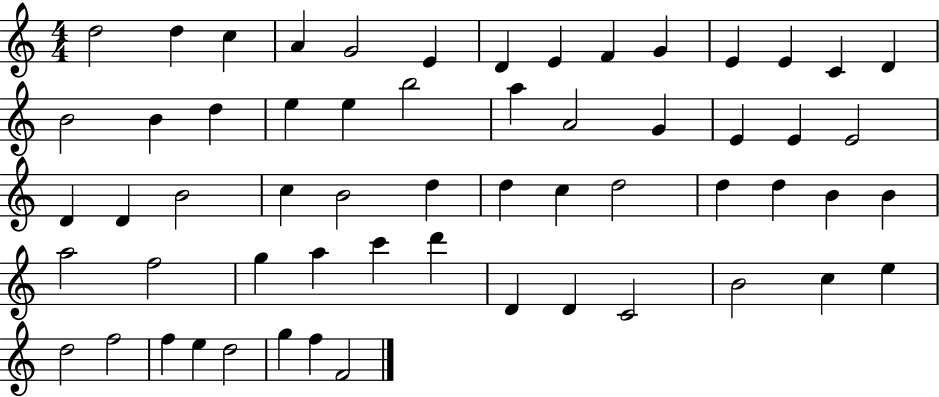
X:1
T:
M:4/4
L:1/8
K:C
d4 d2 c2 | A2 G4 E2 | D2 E2 F2 G2 | E2 E2 C2 D2 |
B4 B2 d2 | e2 e2 b4 | a2 A4 G2 | E2 E2 E4 |
D2 D2 B4 | c2 B4 d2 | d2 c2 d4 | d2 d2 B2 B2 |
a4 f4 | g2 a2 c'2 d'2 | D2 D2 C4 | B4 c2 e2 |
d4 f4 | f2 e2 d4 | g2 f2 F4 |]